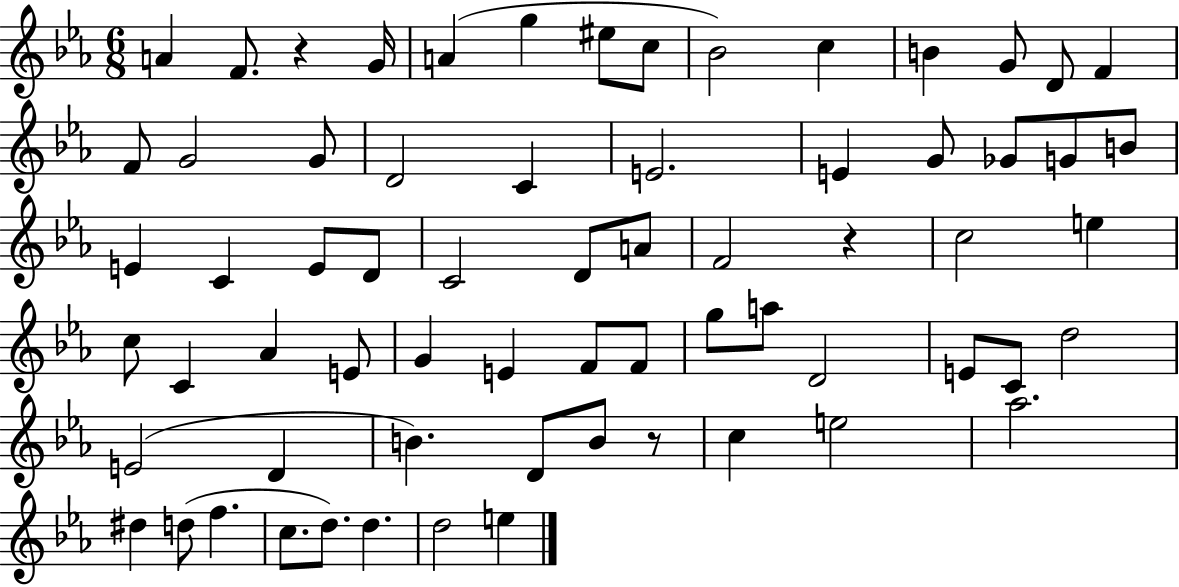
X:1
T:
M:6/8
L:1/8
K:Eb
=A2 F3/2 z2 G/2 | (=A2 g2 ^e c | B4) c2 | =B2 G D F2 |
F G4 G | D4 C2 | =E6 | =E2 G _G =G =B |
=E2 C2 =E D | C4 D =A | F4 z2 | c4 =e2 |
c C2 A2 =E | G2 =E2 F F | g =a D4 | =E C d4 |
(=E4 D2 | =B3) D =B z | c2 =e4 | a6 |
^d2 (=d f3 | c3/2 d3/2) d3 | d4 =e2 |]